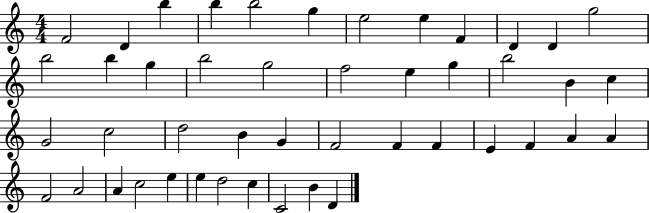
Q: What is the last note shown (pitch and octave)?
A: D4